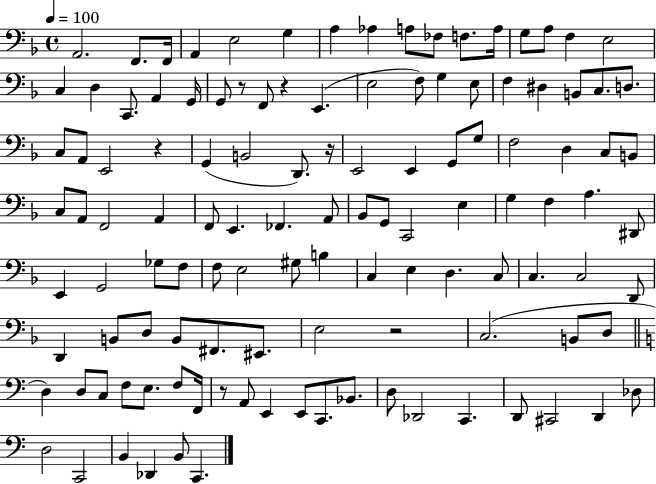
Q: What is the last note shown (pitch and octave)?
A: C2